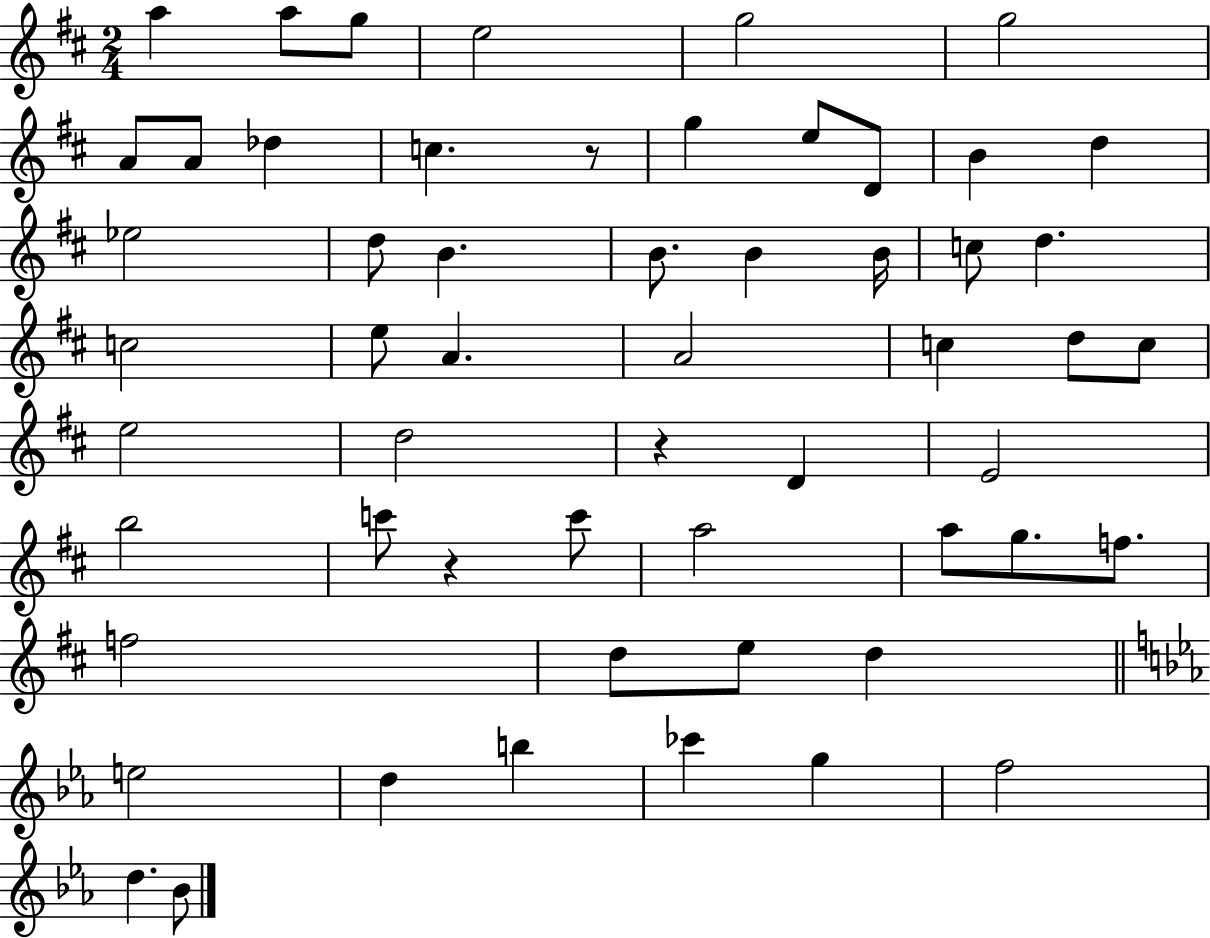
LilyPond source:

{
  \clef treble
  \numericTimeSignature
  \time 2/4
  \key d \major
  a''4 a''8 g''8 | e''2 | g''2 | g''2 | \break a'8 a'8 des''4 | c''4. r8 | g''4 e''8 d'8 | b'4 d''4 | \break ees''2 | d''8 b'4. | b'8. b'4 b'16 | c''8 d''4. | \break c''2 | e''8 a'4. | a'2 | c''4 d''8 c''8 | \break e''2 | d''2 | r4 d'4 | e'2 | \break b''2 | c'''8 r4 c'''8 | a''2 | a''8 g''8. f''8. | \break f''2 | d''8 e''8 d''4 | \bar "||" \break \key c \minor e''2 | d''4 b''4 | ces'''4 g''4 | f''2 | \break d''4. bes'8 | \bar "|."
}